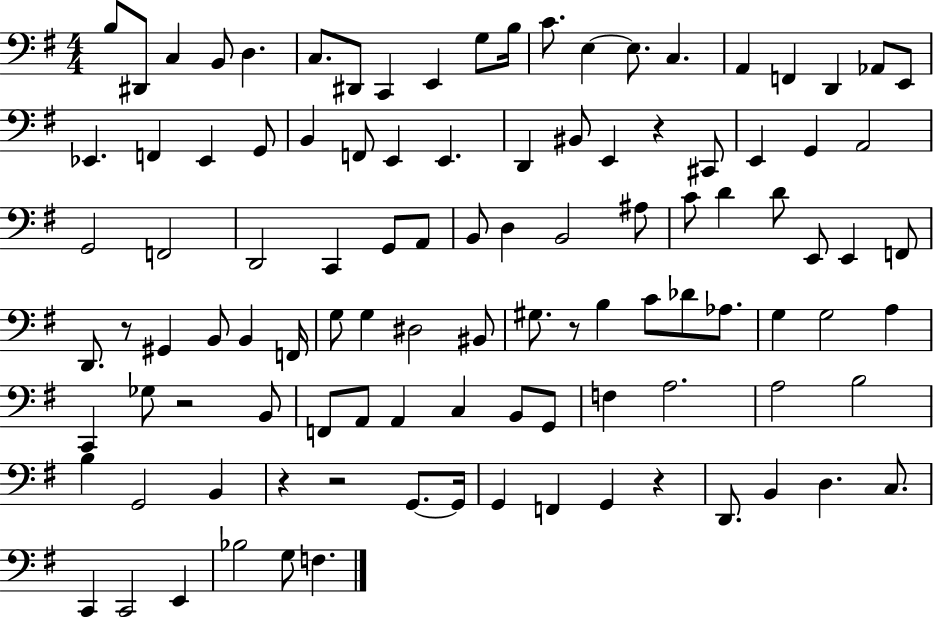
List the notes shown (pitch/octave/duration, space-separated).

B3/e D#2/e C3/q B2/e D3/q. C3/e. D#2/e C2/q E2/q G3/e B3/s C4/e. E3/q E3/e. C3/q. A2/q F2/q D2/q Ab2/e E2/e Eb2/q. F2/q Eb2/q G2/e B2/q F2/e E2/q E2/q. D2/q B#2/e E2/q R/q C#2/e E2/q G2/q A2/h G2/h F2/h D2/h C2/q G2/e A2/e B2/e D3/q B2/h A#3/e C4/e D4/q D4/e E2/e E2/q F2/e D2/e. R/e G#2/q B2/e B2/q F2/s G3/e G3/q D#3/h B#2/e G#3/e. R/e B3/q C4/e Db4/e Ab3/e. G3/q G3/h A3/q C2/q Gb3/e R/h B2/e F2/e A2/e A2/q C3/q B2/e G2/e F3/q A3/h. A3/h B3/h B3/q G2/h B2/q R/q R/h G2/e. G2/s G2/q F2/q G2/q R/q D2/e. B2/q D3/q. C3/e. C2/q C2/h E2/q Bb3/h G3/e F3/q.